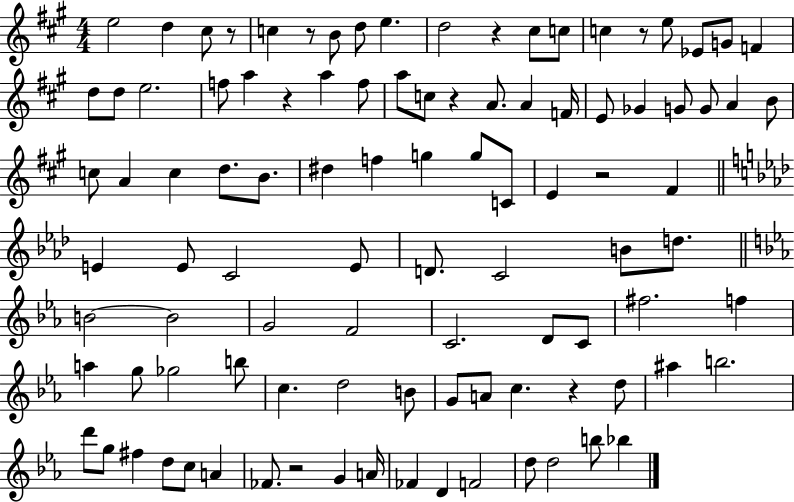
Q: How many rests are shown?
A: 9